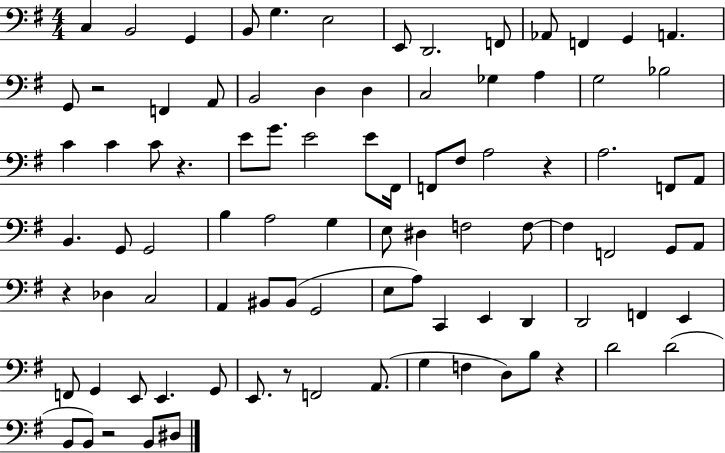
C3/q B2/h G2/q B2/e G3/q. E3/h E2/e D2/h. F2/e Ab2/e F2/q G2/q A2/q. G2/e R/h F2/q A2/e B2/h D3/q D3/q C3/h Gb3/q A3/q G3/h Bb3/h C4/q C4/q C4/e R/q. E4/e G4/e. E4/h E4/e F#2/s F2/e F#3/e A3/h R/q A3/h. F2/e A2/e B2/q. G2/e G2/h B3/q A3/h G3/q E3/e D#3/q F3/h F3/e F3/q F2/h G2/e A2/e R/q Db3/q C3/h A2/q B#2/e B#2/e G2/h E3/e A3/e C2/q E2/q D2/q D2/h F2/q E2/q F2/e G2/q E2/e E2/q. G2/e E2/e. R/e F2/h A2/e. G3/q F3/q D3/e B3/e R/q D4/h D4/h B2/e B2/e R/h B2/e D#3/e